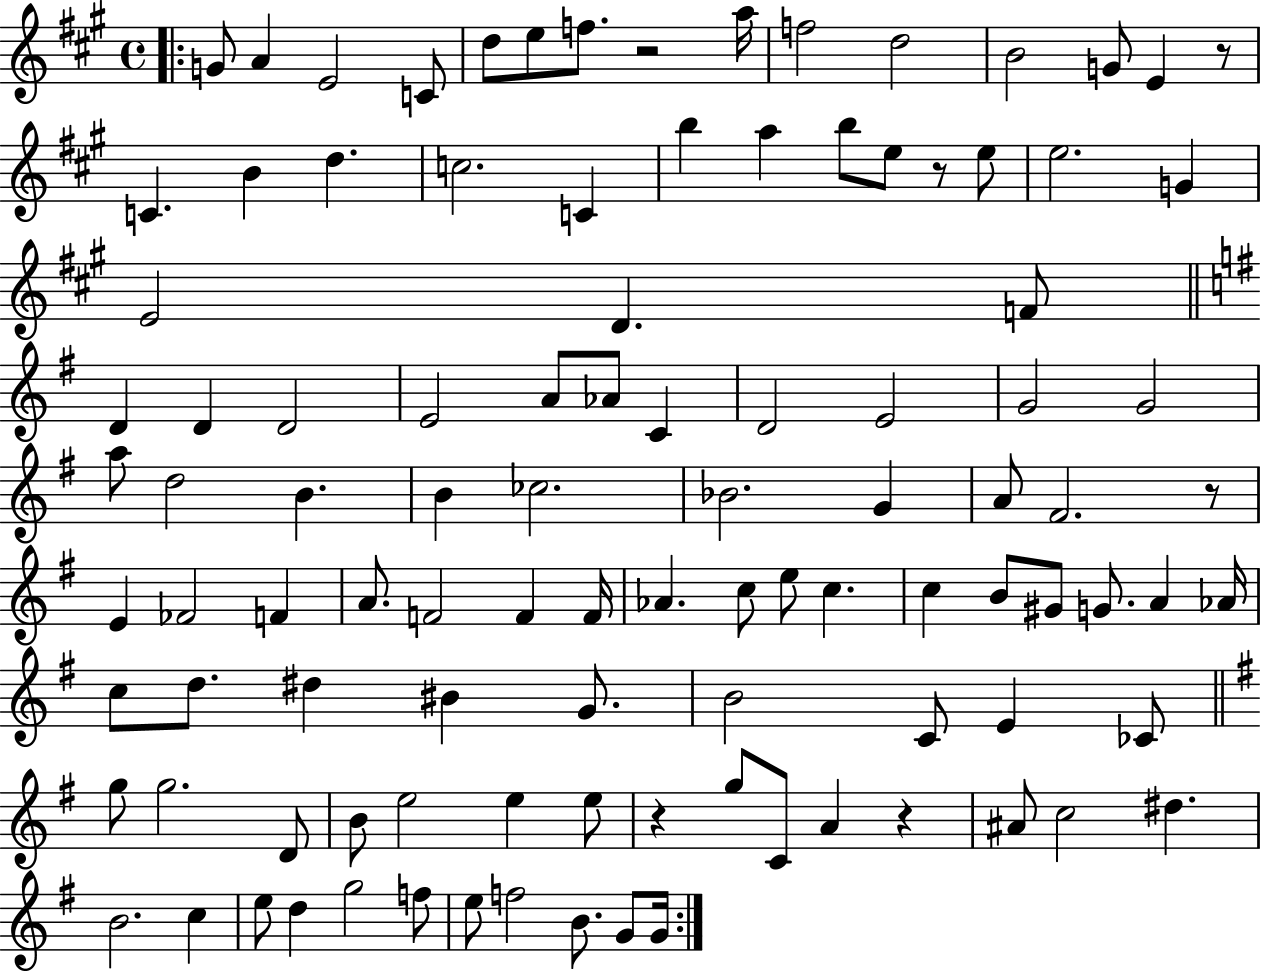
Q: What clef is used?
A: treble